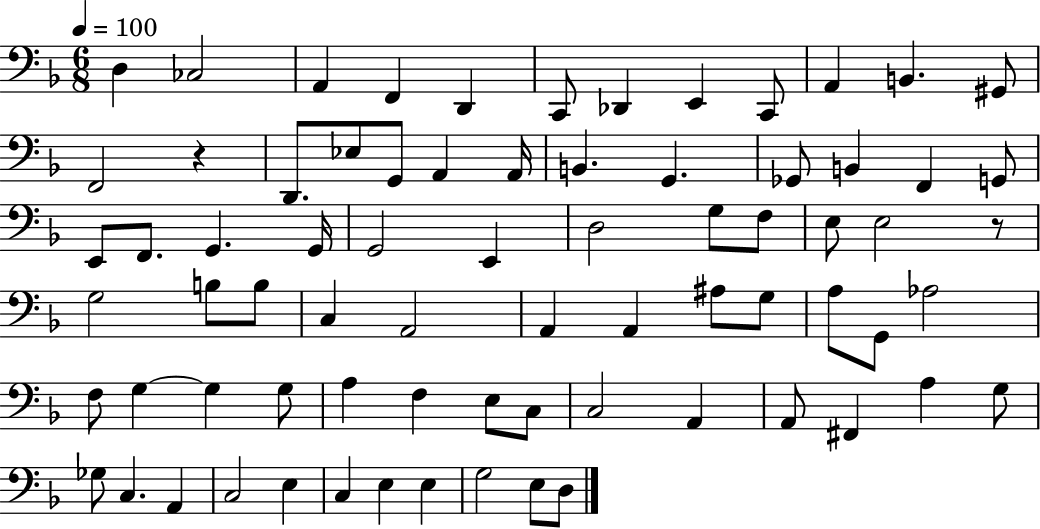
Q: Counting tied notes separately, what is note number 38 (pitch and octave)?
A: B3